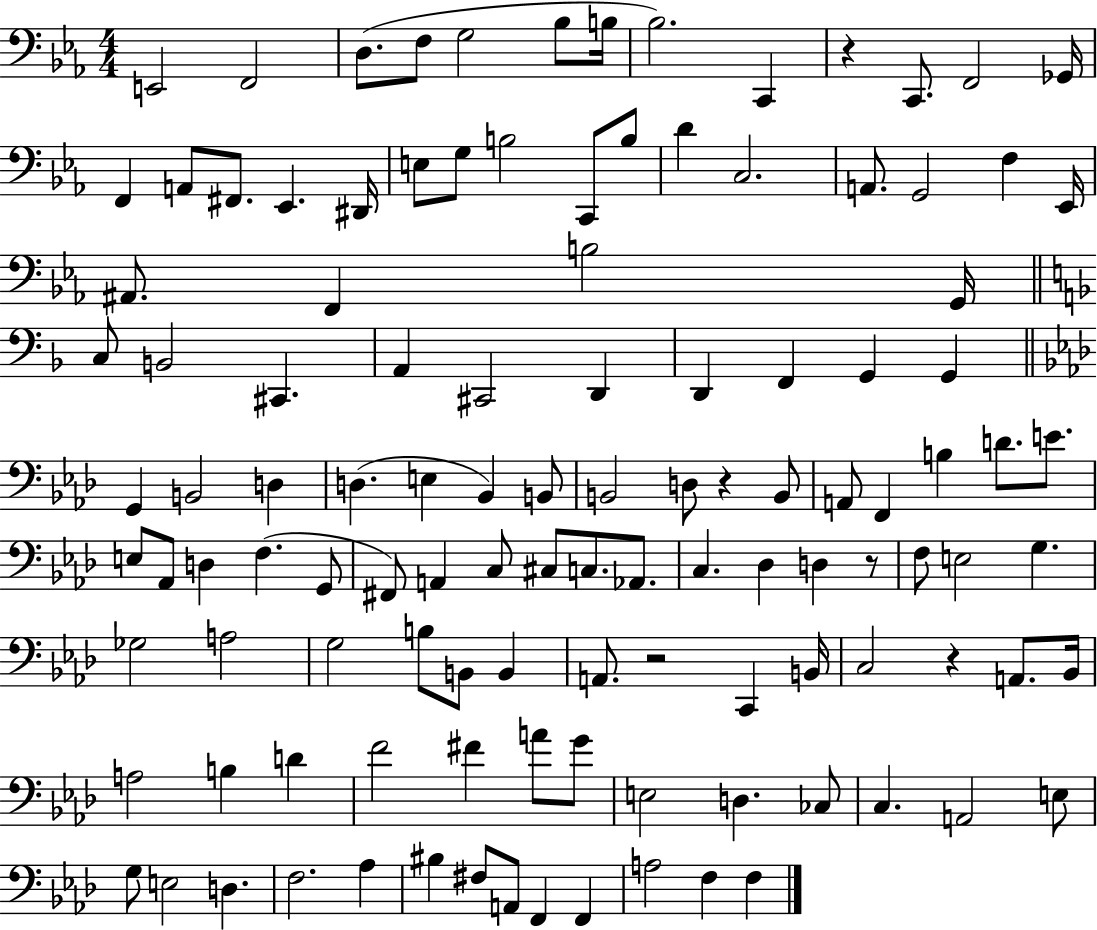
{
  \clef bass
  \numericTimeSignature
  \time 4/4
  \key ees \major
  e,2 f,2 | d8.( f8 g2 bes8 b16 | bes2.) c,4 | r4 c,8. f,2 ges,16 | \break f,4 a,8 fis,8. ees,4. dis,16 | e8 g8 b2 c,8 b8 | d'4 c2. | a,8. g,2 f4 ees,16 | \break ais,8. f,4 b2 g,16 | \bar "||" \break \key f \major c8 b,2 cis,4. | a,4 cis,2 d,4 | d,4 f,4 g,4 g,4 | \bar "||" \break \key aes \major g,4 b,2 d4 | d4.( e4 bes,4) b,8 | b,2 d8 r4 b,8 | a,8 f,4 b4 d'8. e'8. | \break e8 aes,8 d4 f4.( g,8 | fis,8) a,4 c8 cis8 c8. aes,8. | c4. des4 d4 r8 | f8 e2 g4. | \break ges2 a2 | g2 b8 b,8 b,4 | a,8. r2 c,4 b,16 | c2 r4 a,8. bes,16 | \break a2 b4 d'4 | f'2 fis'4 a'8 g'8 | e2 d4. ces8 | c4. a,2 e8 | \break g8 e2 d4. | f2. aes4 | bis4 fis8 a,8 f,4 f,4 | a2 f4 f4 | \break \bar "|."
}